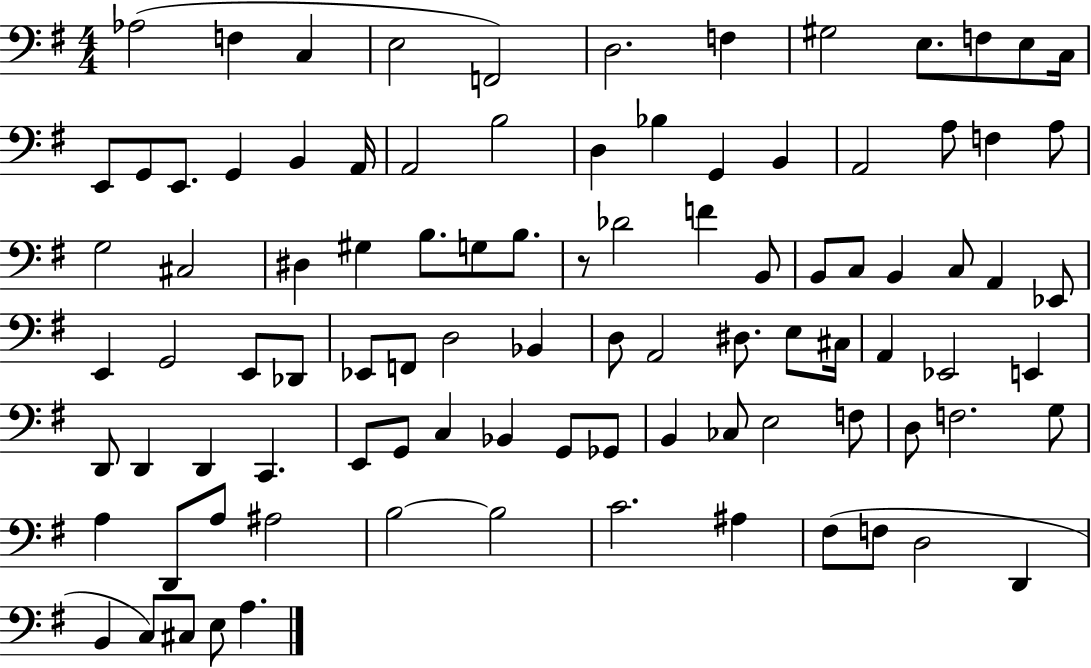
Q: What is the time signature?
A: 4/4